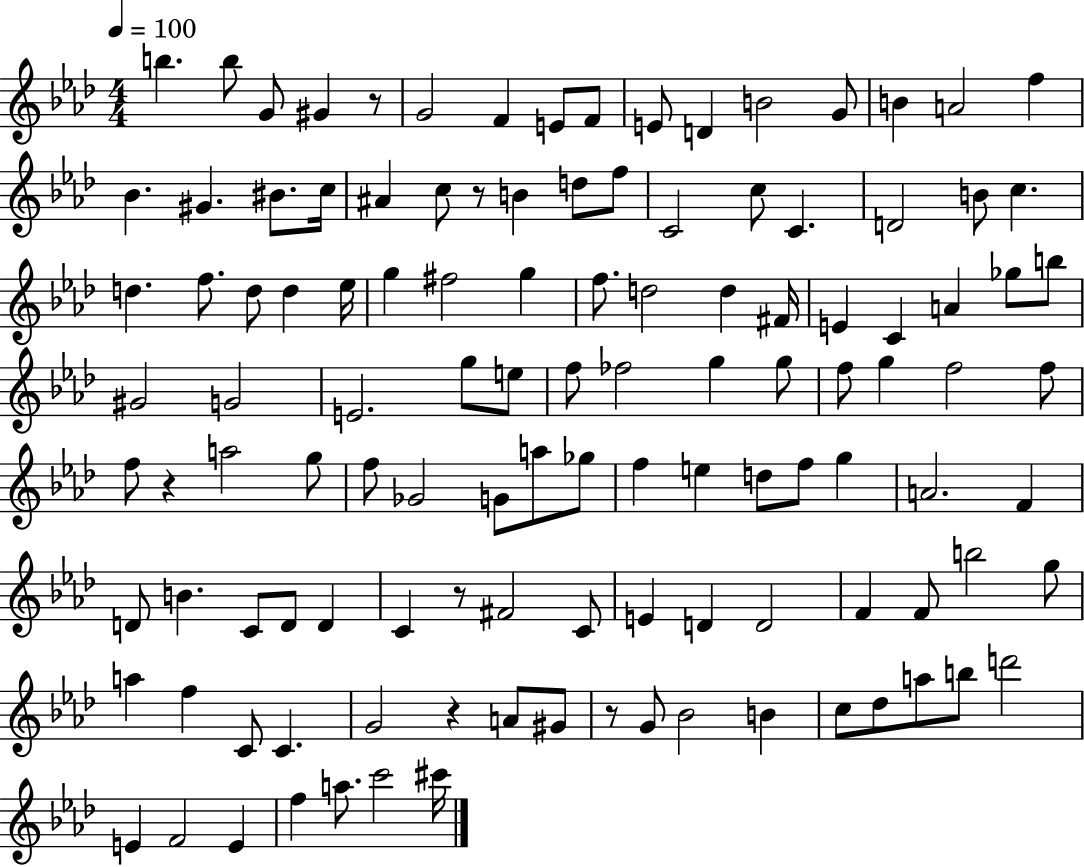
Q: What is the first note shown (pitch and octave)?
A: B5